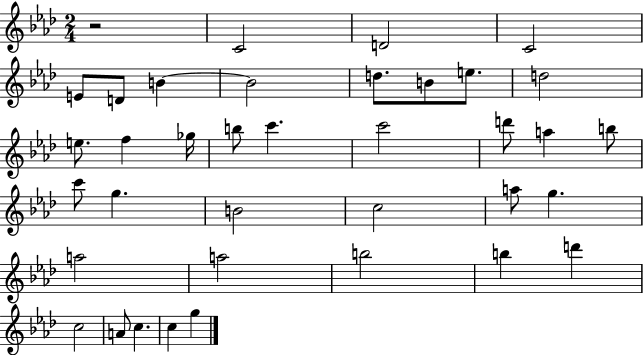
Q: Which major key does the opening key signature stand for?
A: Ab major